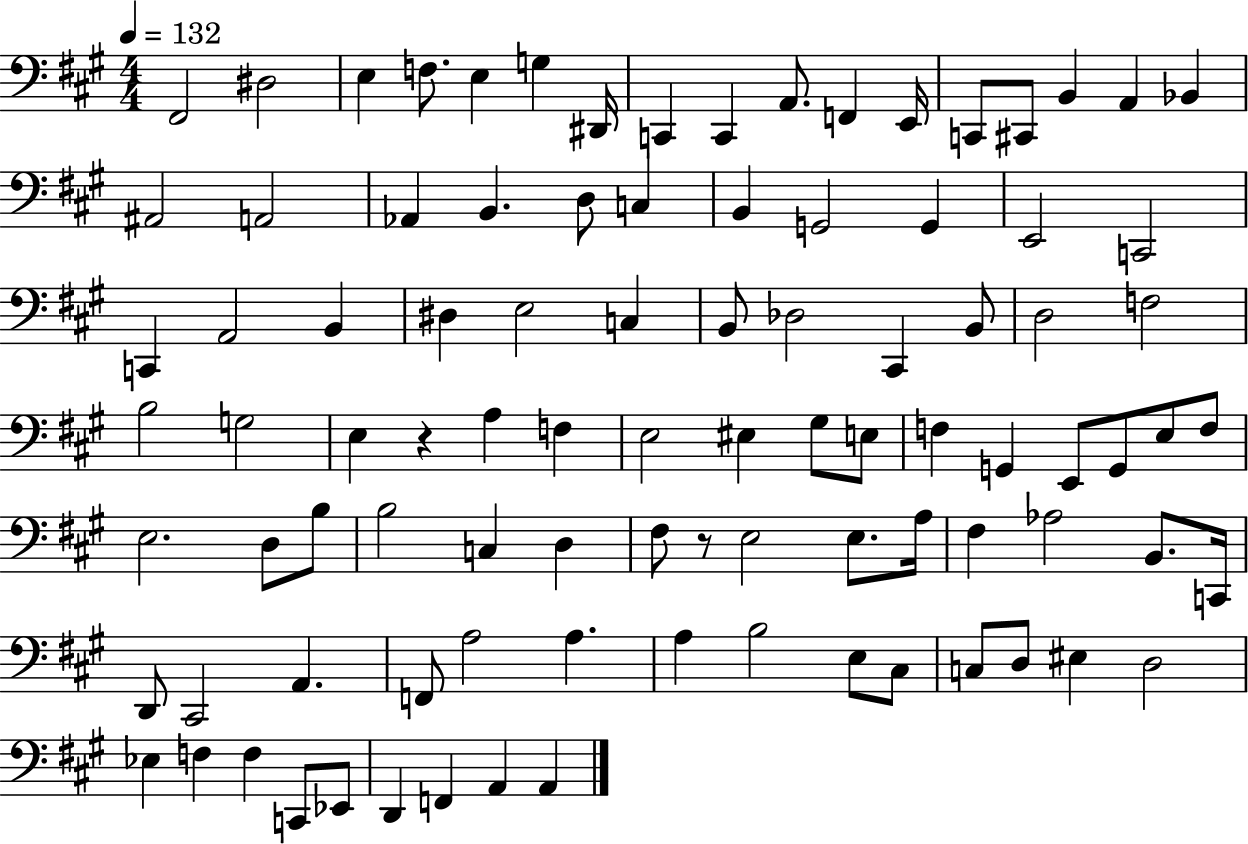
F#2/h D#3/h E3/q F3/e. E3/q G3/q D#2/s C2/q C2/q A2/e. F2/q E2/s C2/e C#2/e B2/q A2/q Bb2/q A#2/h A2/h Ab2/q B2/q. D3/e C3/q B2/q G2/h G2/q E2/h C2/h C2/q A2/h B2/q D#3/q E3/h C3/q B2/e Db3/h C#2/q B2/e D3/h F3/h B3/h G3/h E3/q R/q A3/q F3/q E3/h E#3/q G#3/e E3/e F3/q G2/q E2/e G2/e E3/e F3/e E3/h. D3/e B3/e B3/h C3/q D3/q F#3/e R/e E3/h E3/e. A3/s F#3/q Ab3/h B2/e. C2/s D2/e C#2/h A2/q. F2/e A3/h A3/q. A3/q B3/h E3/e C#3/e C3/e D3/e E#3/q D3/h Eb3/q F3/q F3/q C2/e Eb2/e D2/q F2/q A2/q A2/q